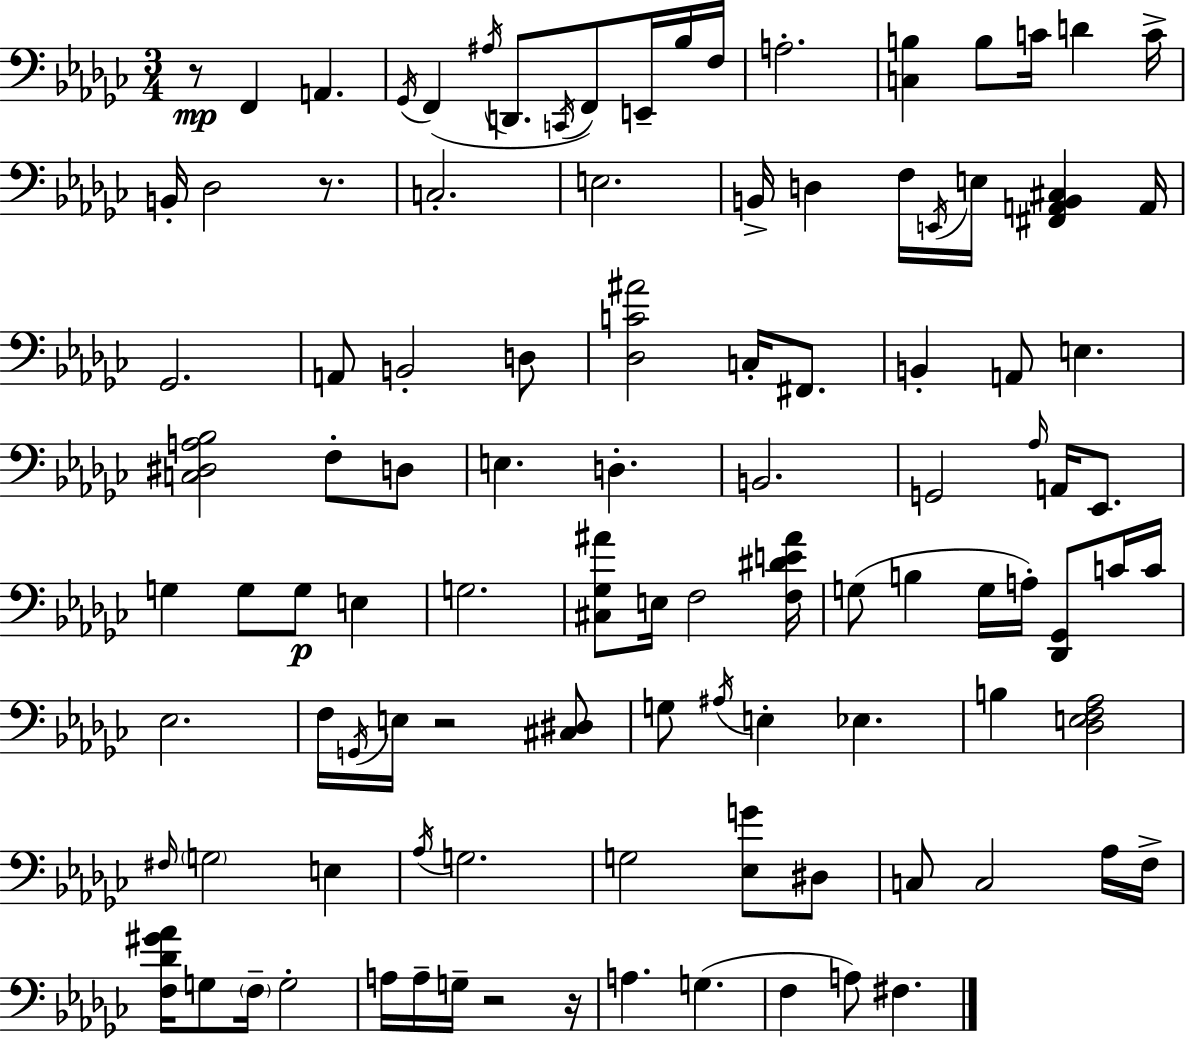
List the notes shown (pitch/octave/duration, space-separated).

R/e F2/q A2/q. {Gb2/s} F2/q {A#3/s} D2/e. {C2/s} F2/e E2/s Bb3/s F3/s A3/h. [C3,B3]/q B3/e C4/s D4/q C4/s B2/s Db3/h R/e. C3/h. E3/h. B2/s D3/q F3/s {E2/s} E3/s [F#2,A2,B2,C#3]/q A2/s Gb2/h. A2/e B2/h D3/e [Db3,C4,A#4]/h C3/s F#2/e. B2/q A2/e E3/q. [C3,D#3,A3,Bb3]/h F3/e D3/e E3/q. D3/q. B2/h. G2/h {Ab3/s} A2/s Eb2/e. G3/q G3/e G3/e E3/q G3/h. [C#3,Gb3,A#4]/e E3/s F3/h [F3,D#4,E4,A#4]/s G3/e B3/q G3/s A3/s [Db2,Gb2]/e C4/s C4/s Eb3/h. F3/s {G2/s} E3/s R/h [C#3,D#3]/e G3/e {A#3/s} E3/q Eb3/q. B3/q [Db3,E3,F3,Ab3]/h {F#3/s} G3/h E3/q {Ab3/s} G3/h. G3/h [Eb3,G4]/e D#3/e C3/e C3/h Ab3/s F3/s [F3,Db4,G#4,Ab4]/s G3/e F3/s G3/h A3/s A3/s G3/s R/h R/s A3/q. G3/q. F3/q A3/e F#3/q.